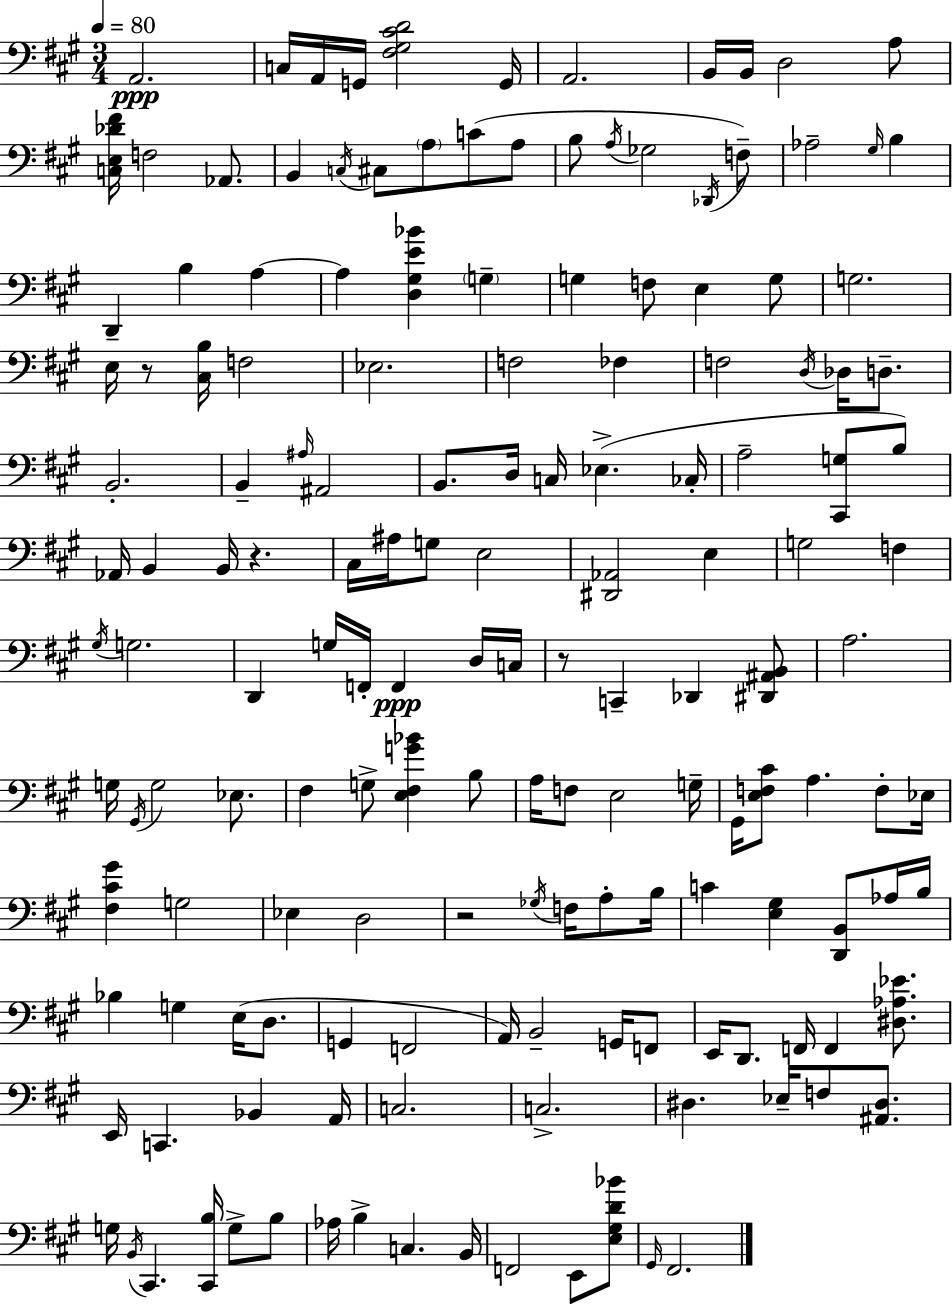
A2/h. C3/s A2/s G2/s [F#3,G#3,C#4,D4]/h G2/s A2/h. B2/s B2/s D3/h A3/e [C3,E3,Db4,F#4]/s F3/h Ab2/e. B2/q {C3/s} C#3/e A3/e C4/e A3/e B3/e {A3/s} Gb3/h {Db2/s} F3/e Ab3/h {G#3/s} B3/q D2/q B3/q A3/q A3/q [D3,G#3,E4,Bb4]/q G3/q G3/q F3/e E3/q G3/e G3/h. E3/s R/e [C#3,B3]/s F3/h Eb3/h. F3/h Fb3/q F3/h {D3/s} Db3/s D3/e. B2/h. B2/q {A#3/s} A#2/h B2/e. D3/s C3/s Eb3/q. Cb3/s A3/h [C#2,G3]/e B3/e Ab2/s B2/q B2/s R/q. C#3/s A#3/s G3/e E3/h [D#2,Ab2]/h E3/q G3/h F3/q {G#3/s} G3/h. D2/q G3/s F2/s F2/q D3/s C3/s R/e C2/q Db2/q [D#2,A#2,B2]/e A3/h. G3/s {G#2/s} G3/h Eb3/e. F#3/q G3/e [E3,F#3,G4,Bb4]/q B3/e A3/s F3/e E3/h G3/s G#2/s [E3,F3,C#4]/e A3/q. F3/e Eb3/s [F#3,C#4,G#4]/q G3/h Eb3/q D3/h R/h {Gb3/s} F3/s A3/e B3/s C4/q [E3,G#3]/q [D2,B2]/e Ab3/s B3/s Bb3/q G3/q E3/s D3/e. G2/q F2/h A2/s B2/h G2/s F2/e E2/s D2/e. F2/s F2/q [D#3,Ab3,Eb4]/e. E2/s C2/q. Bb2/q A2/s C3/h. C3/h. D#3/q. Eb3/s F3/e [A#2,D#3]/e. G3/s {B2/s} C#2/q. [C#2,B3]/s G3/e B3/e Ab3/s B3/q C3/q. B2/s F2/h E2/e [E3,G#3,D4,Bb4]/e {G#2/s} F#2/h.